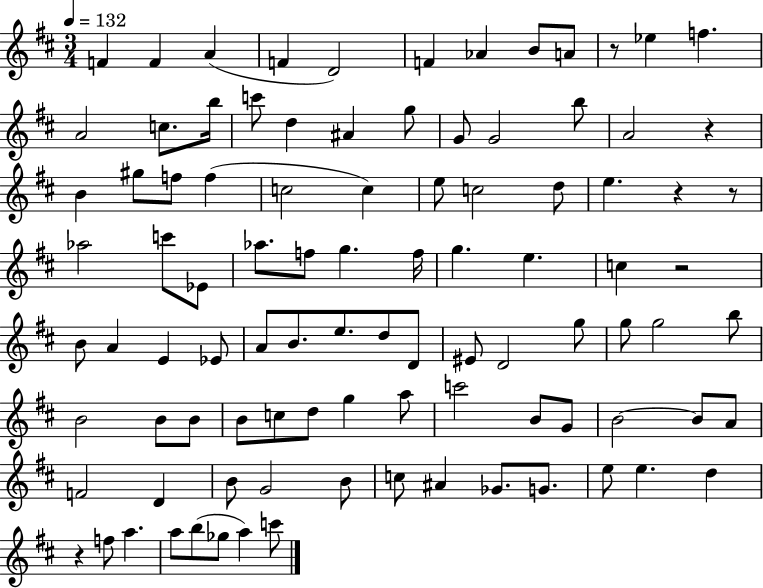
F4/q F4/q A4/q F4/q D4/h F4/q Ab4/q B4/e A4/e R/e Eb5/q F5/q. A4/h C5/e. B5/s C6/e D5/q A#4/q G5/e G4/e G4/h B5/e A4/h R/q B4/q G#5/e F5/e F5/q C5/h C5/q E5/e C5/h D5/e E5/q. R/q R/e Ab5/h C6/e Eb4/e Ab5/e. F5/e G5/q. F5/s G5/q. E5/q. C5/q R/h B4/e A4/q E4/q Eb4/e A4/e B4/e. E5/e. D5/e D4/e E#4/e D4/h G5/e G5/e G5/h B5/e B4/h B4/e B4/e B4/e C5/e D5/e G5/q A5/e C6/h B4/e G4/e B4/h B4/e A4/e F4/h D4/q B4/e G4/h B4/e C5/e A#4/q Gb4/e. G4/e. E5/e E5/q. D5/q R/q F5/e A5/q. A5/e B5/e Gb5/e A5/q C6/e